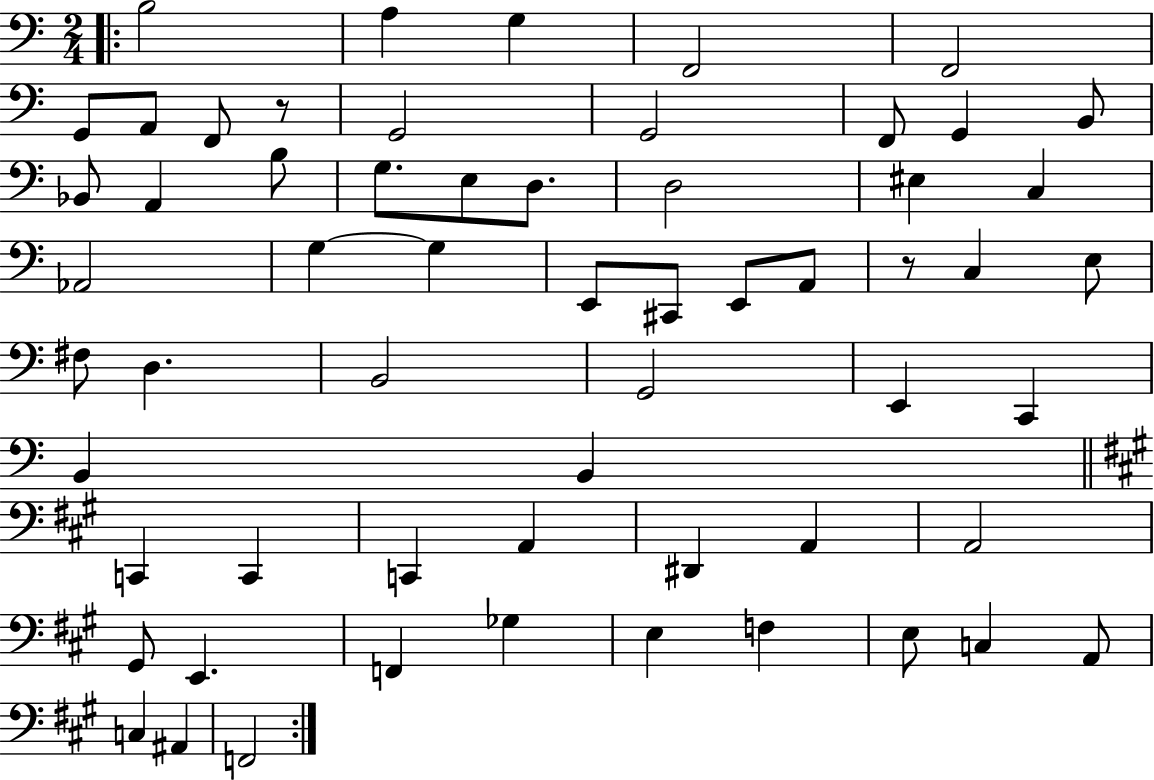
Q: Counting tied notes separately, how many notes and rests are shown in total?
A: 60